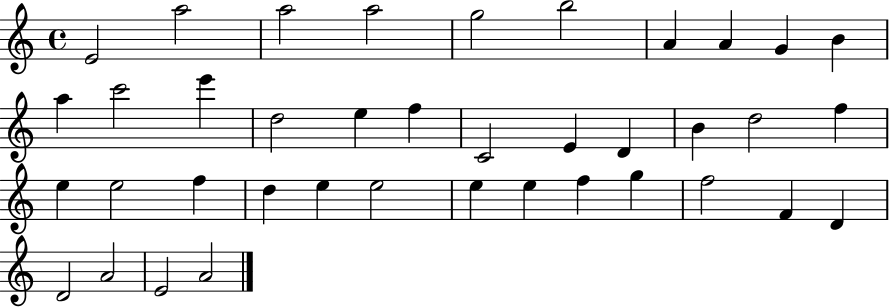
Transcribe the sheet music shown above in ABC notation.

X:1
T:
M:C
L:1/8
K:C
E4 a4 | a4 a4 | g4 b4 | A2 A2 G2 B2 |
a2 c'4 e'2 | d4 e2 f2 | C4 E2 D2 | B2 d4 f2 |
e2 e4 f2 | d2 e2 e4 | e2 e2 f2 g2 | f4 F2 D2 |
D4 A4 | E4 A4 |]